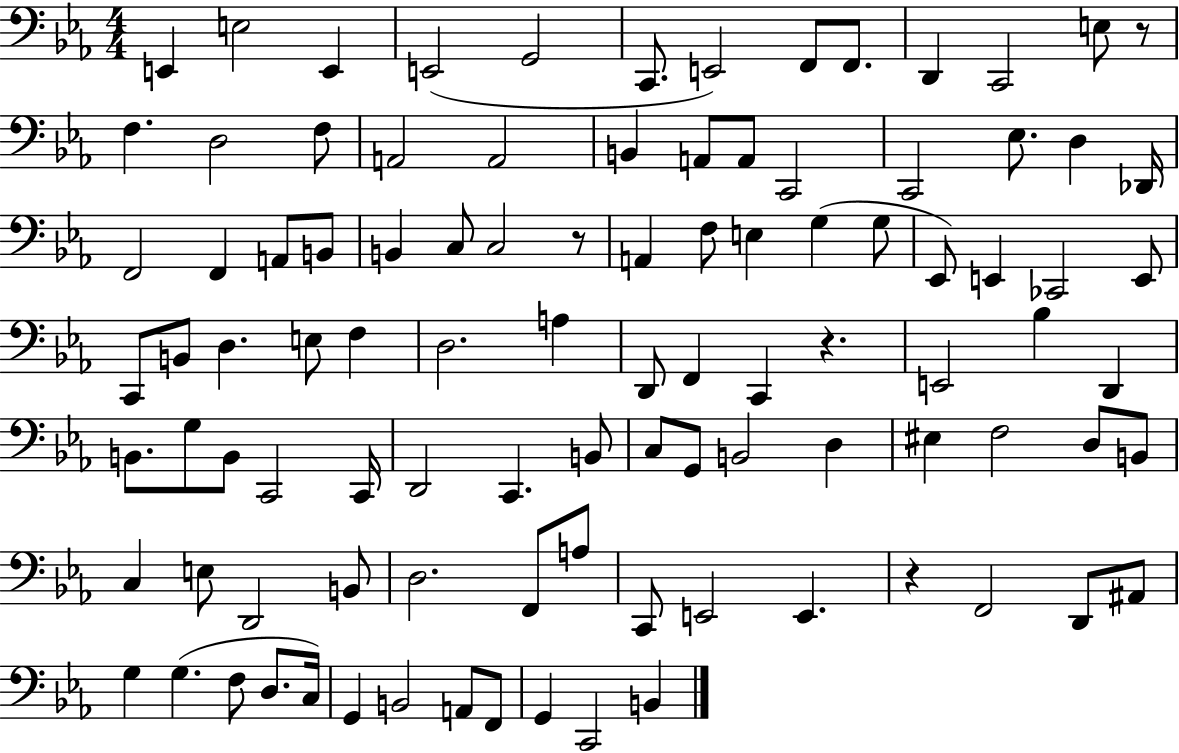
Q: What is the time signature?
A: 4/4